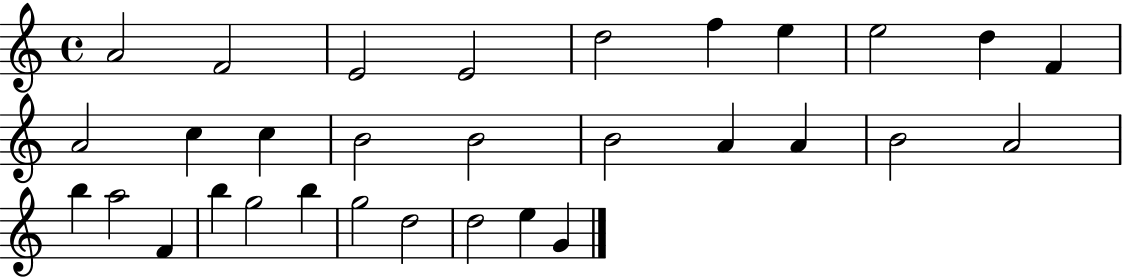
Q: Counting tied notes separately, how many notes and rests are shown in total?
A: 31